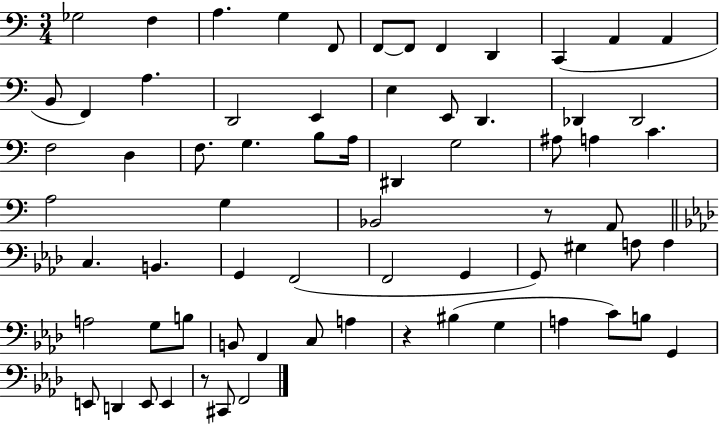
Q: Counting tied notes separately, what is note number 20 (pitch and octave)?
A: D2